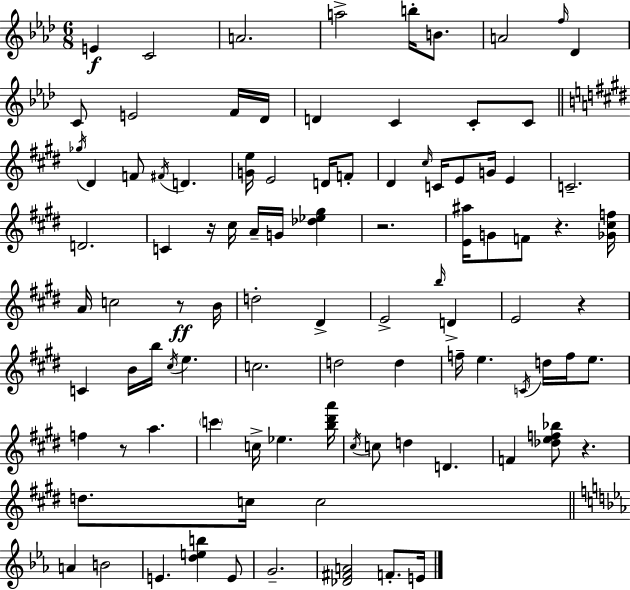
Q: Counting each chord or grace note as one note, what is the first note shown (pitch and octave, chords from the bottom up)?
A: E4